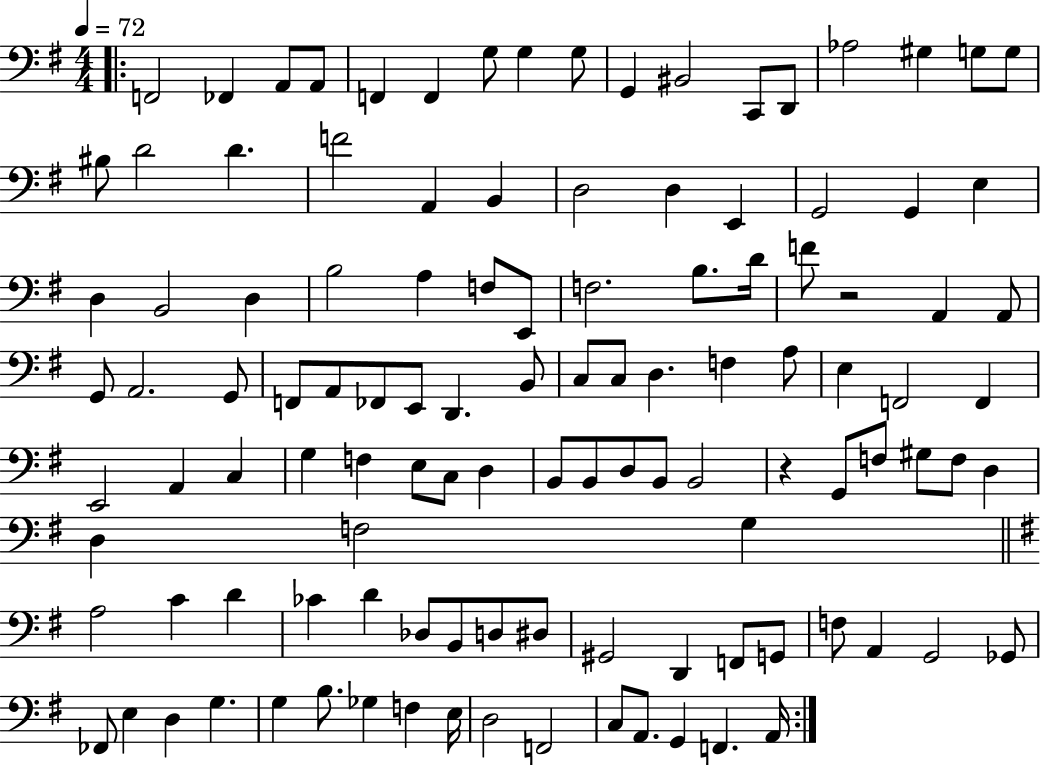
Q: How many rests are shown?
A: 2